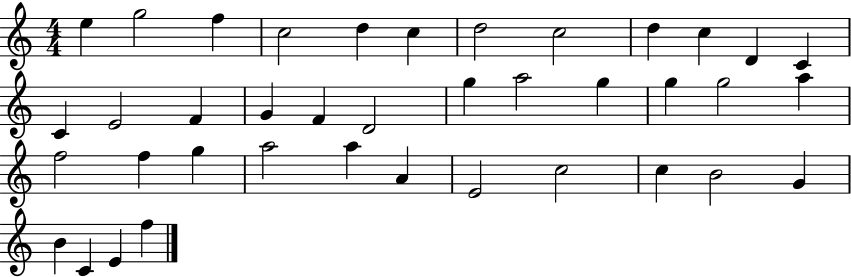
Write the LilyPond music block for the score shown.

{
  \clef treble
  \numericTimeSignature
  \time 4/4
  \key c \major
  e''4 g''2 f''4 | c''2 d''4 c''4 | d''2 c''2 | d''4 c''4 d'4 c'4 | \break c'4 e'2 f'4 | g'4 f'4 d'2 | g''4 a''2 g''4 | g''4 g''2 a''4 | \break f''2 f''4 g''4 | a''2 a''4 a'4 | e'2 c''2 | c''4 b'2 g'4 | \break b'4 c'4 e'4 f''4 | \bar "|."
}